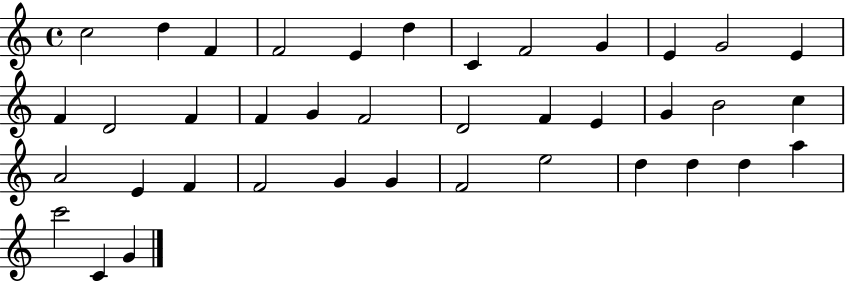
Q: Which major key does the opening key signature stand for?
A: C major